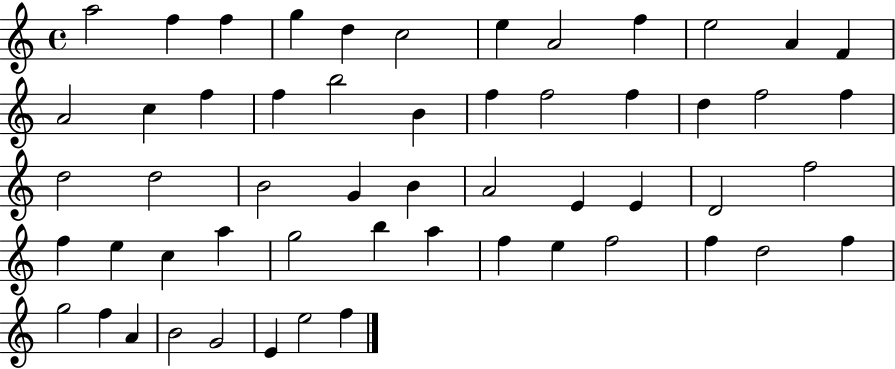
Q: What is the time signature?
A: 4/4